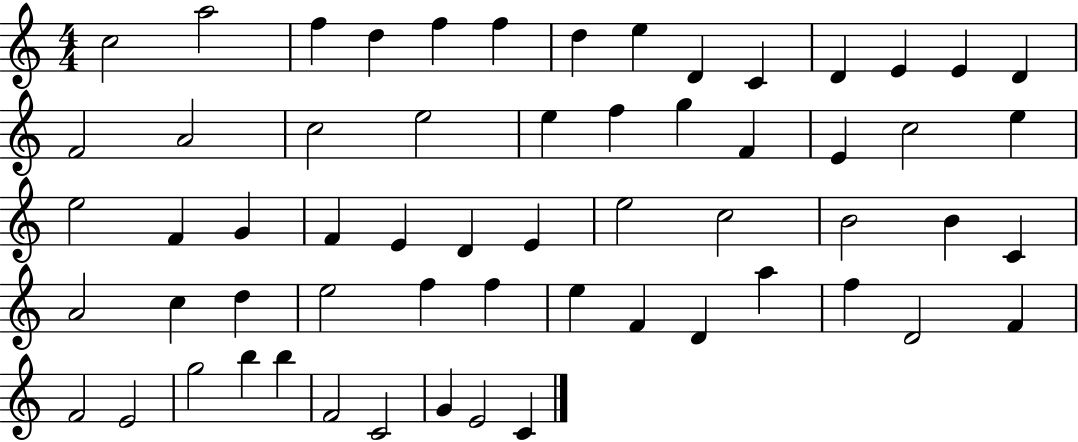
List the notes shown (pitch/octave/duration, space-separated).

C5/h A5/h F5/q D5/q F5/q F5/q D5/q E5/q D4/q C4/q D4/q E4/q E4/q D4/q F4/h A4/h C5/h E5/h E5/q F5/q G5/q F4/q E4/q C5/h E5/q E5/h F4/q G4/q F4/q E4/q D4/q E4/q E5/h C5/h B4/h B4/q C4/q A4/h C5/q D5/q E5/h F5/q F5/q E5/q F4/q D4/q A5/q F5/q D4/h F4/q F4/h E4/h G5/h B5/q B5/q F4/h C4/h G4/q E4/h C4/q